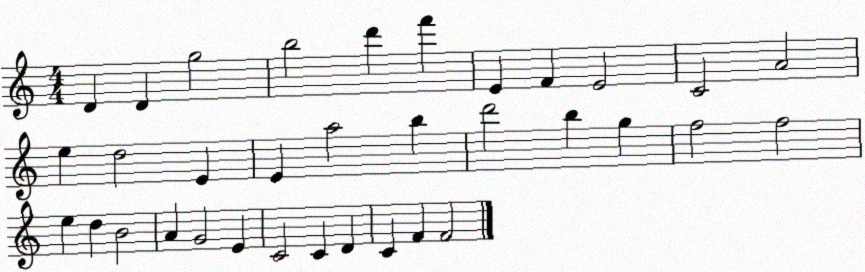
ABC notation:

X:1
T:
M:4/4
L:1/8
K:C
D2 D2 g4 | b4 d'2 f'2 | E2 F2 E4 | C4 A4 |
e2 d4 E2 | E2 a4 b2 | d'4 b2 g2 | f4 f4 |
e2 d2 B4 | A2 G4 E2 | C4 C2 D2 | C2 F2 F4 |]